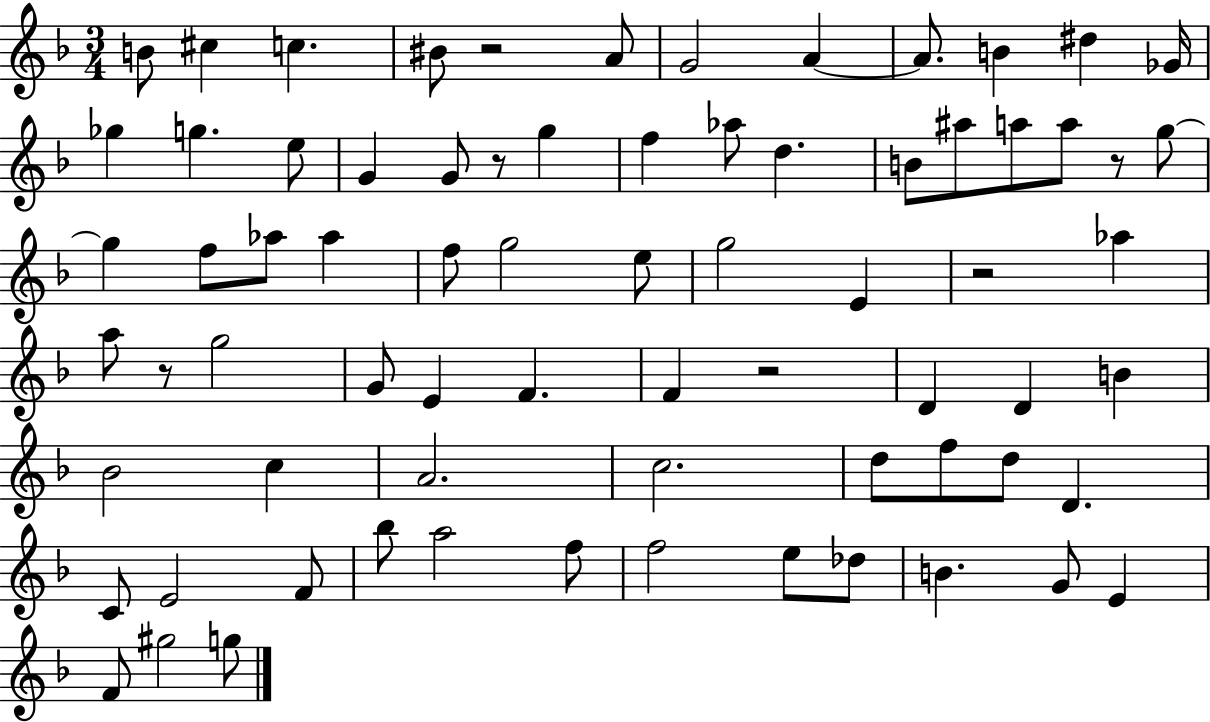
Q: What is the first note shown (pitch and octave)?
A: B4